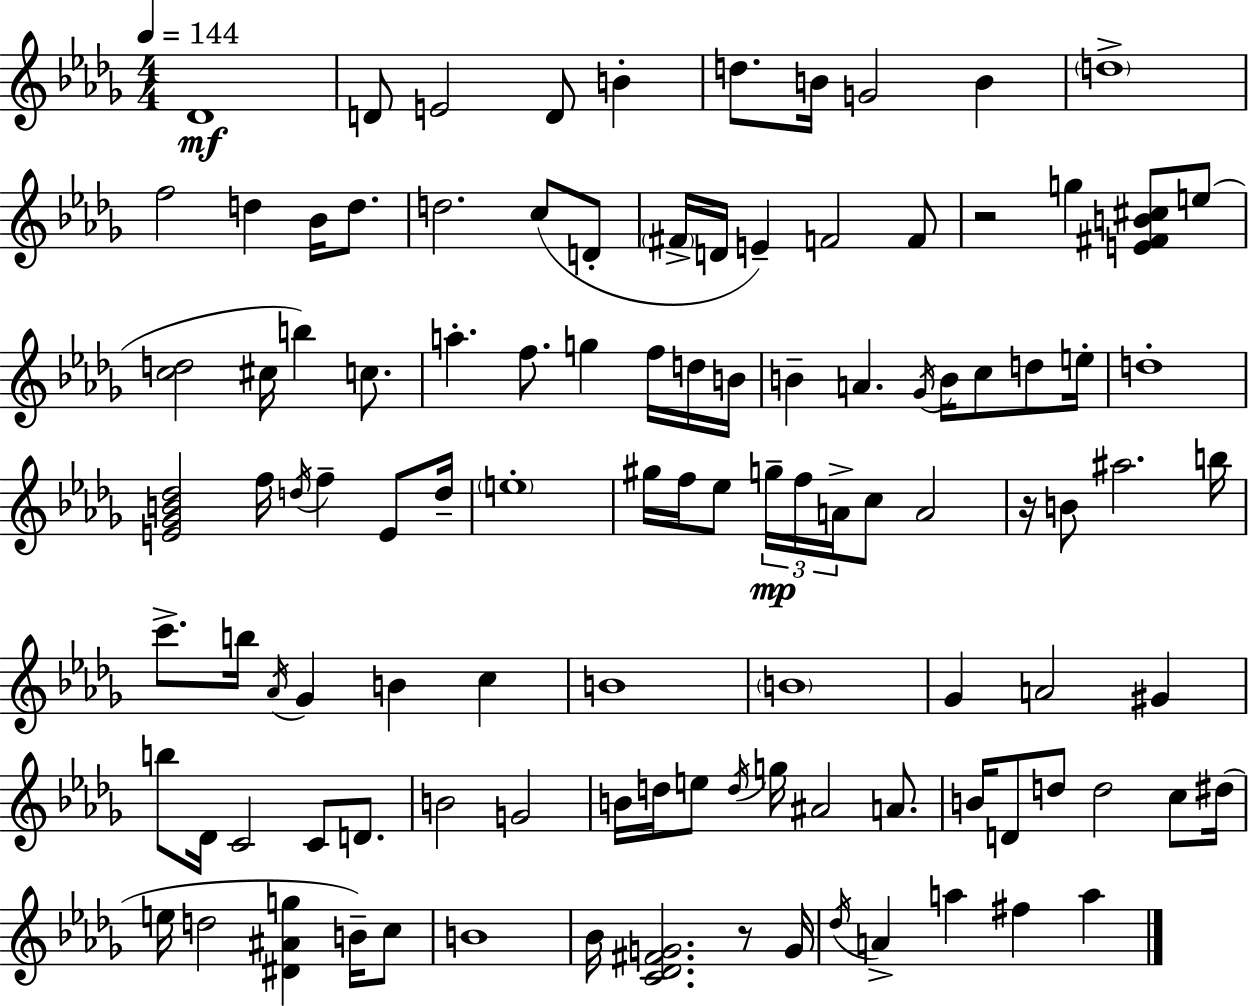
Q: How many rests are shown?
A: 3